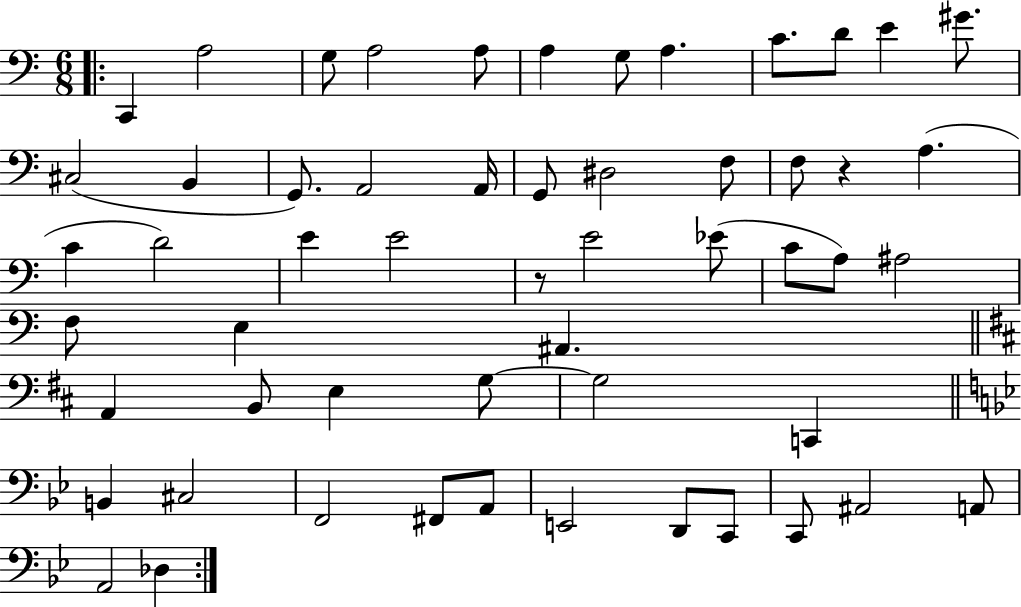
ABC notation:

X:1
T:
M:6/8
L:1/8
K:C clef=bass
|: C,,2 A,4 | G, A,4 A, | A,2 G, A,3 | C3/2 D E2 ^G3/2 |
(^C,4 B,,2 | G,,3/2) A,,4 A,,/2 | G,, ^D,4 F, | F, z2 (A,3 |
C2 D4) | E2 E4 | z E4 (_E | C A,) ^A,4 |
F, E,2 ^A,,3 ||
K:D clef=bass
A,,2 B,, E,2 G,- | G,4 =C,,2 ||
K:Bb clef=bass
=B,,2 ^C,4 | F,,4 ^F,, A,, | =E,,4 D,, C,, | C,, ^A,,4 =A,, |
A,,4 _D,2 :|